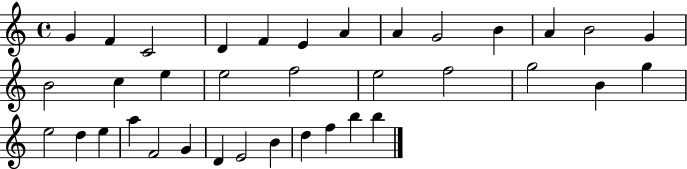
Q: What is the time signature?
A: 4/4